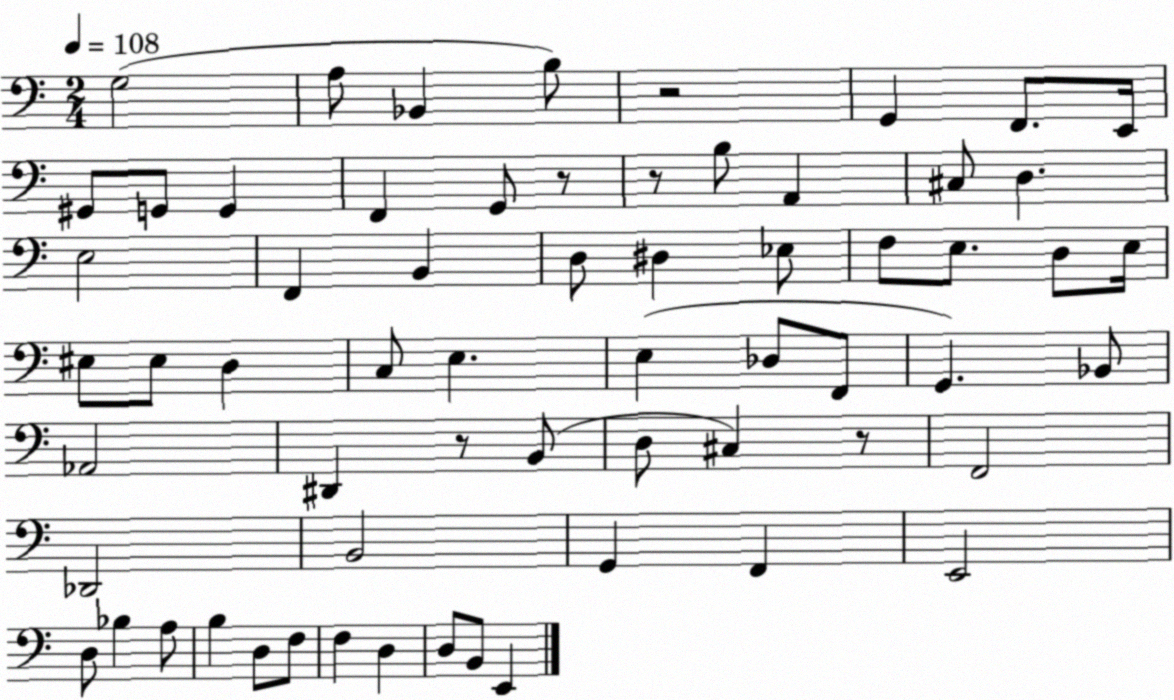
X:1
T:
M:2/4
L:1/8
Q:1/4=108
K:C clef=bass
(G,4 | A, _B,,2 =B,) | z4 | G,,2 F,,3/2 E,,/2 |
^G,, =G,, =G,,2 | F,,2 G,, z | z B, A,,2 | ^C, D,3 |
E,4 | F,,2 B,,2 | D, ^D,2 _E, | F, E,3/2 D, E,/2 |
^E, ^E, D,2 | C, E,3 | (E,2 _D, F,, | G,,3) _B,, |
_A,,4 | ^D,,2 z (B,, | D, ^C,2) z | F,,4 |
_D,,4 | B,,4 | G,,2 F,,2 | E,,4 |
D, _B,2 A, | B,2 D, F, | F,2 D,2 | D, B,, E,,2 |]